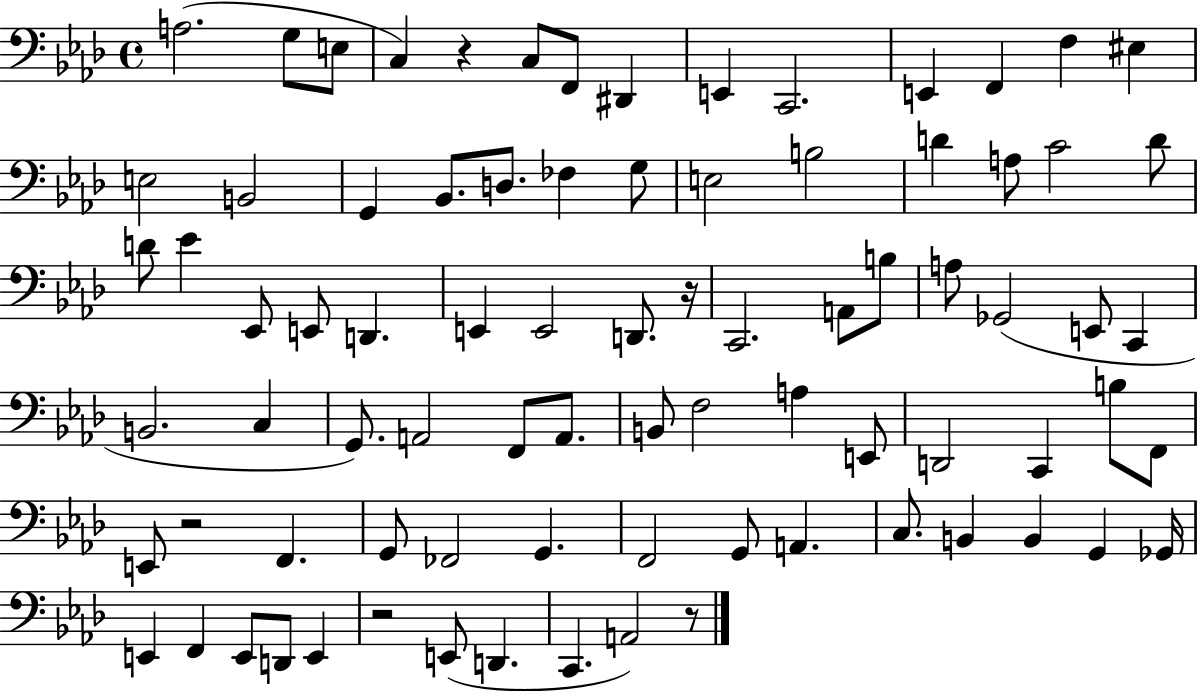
X:1
T:
M:C
L:1/8
K:Ab clef=bass
(=A,6 G, =E, | C,2) z2 C, F,, ^D,,2 | =E,,2 C,,6 | =E,,2 F,,2 F,2 ^E,2 |
=E,4 =B,,4 | G,,2 B,,3/2 =D,3/2 _F,2 G, | =E,4 =B,4 | =D2 =A, C4 =D |
=D E2 E,, =E,, =D,,3 | =E,,2 =E,,4 =D,,3/2 z/2 | C,,6 =A,, =B, | =A, (_G,,4 =E,, C,,2 |
=B,,6 C,2 | G,,3/2) =A,,4 F,, =A,,3/2 | =B,, F,4 =A,2 =E,, | =D,,4 C,,2 =B, F,, |
=E,, z4 F,,3 | G,, _F,,4 G,,3 | F,,4 G,, =A,,3 | C,3/2 =B,,2 =B,,2 G,,2 _G,,/2 |
=E,,2 F,,2 =E,, =D,, =E,,2 | z4 (=E,, =D,,3 | C,,3 =A,,4) z |]